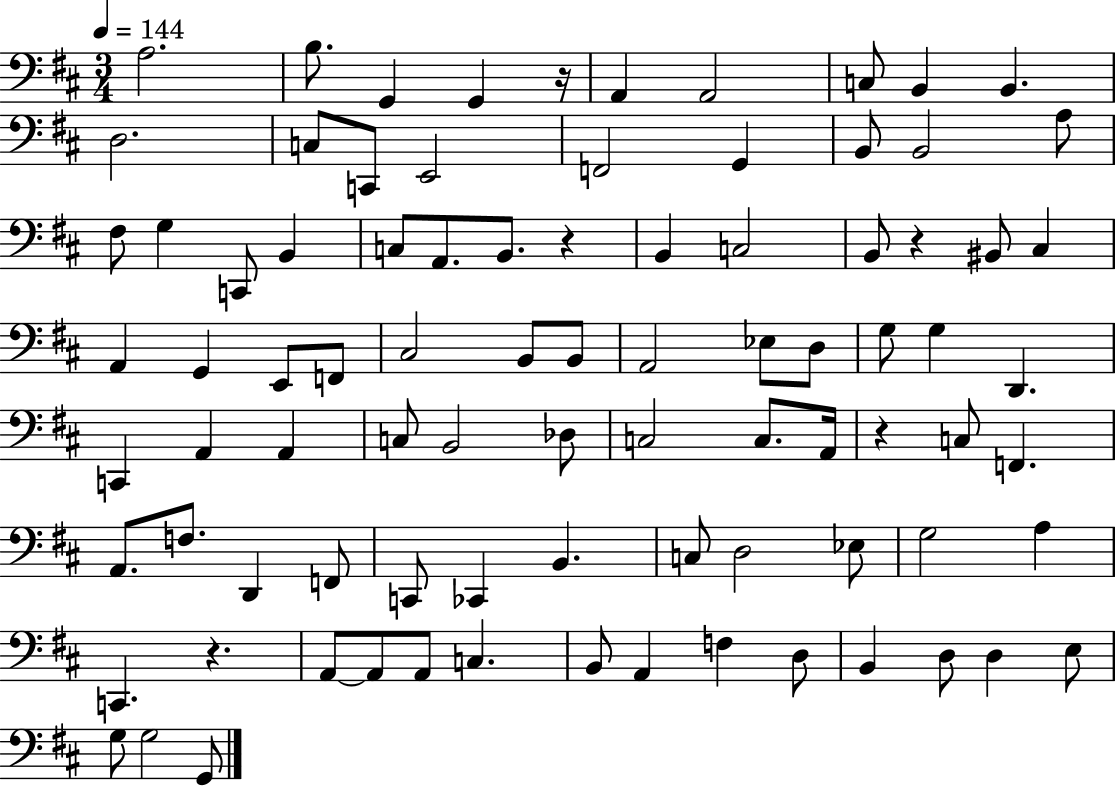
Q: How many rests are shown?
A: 5